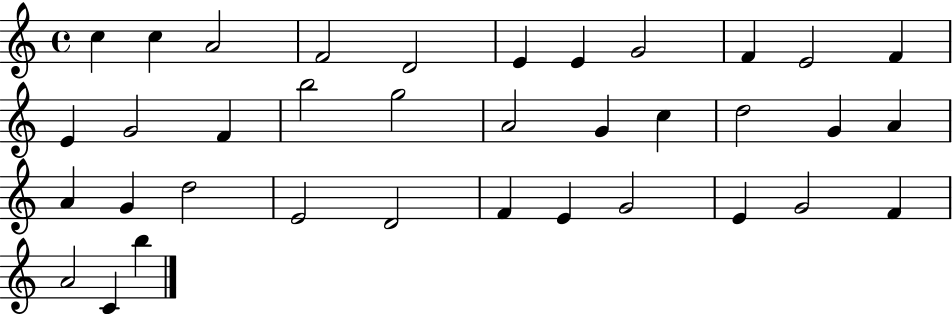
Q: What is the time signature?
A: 4/4